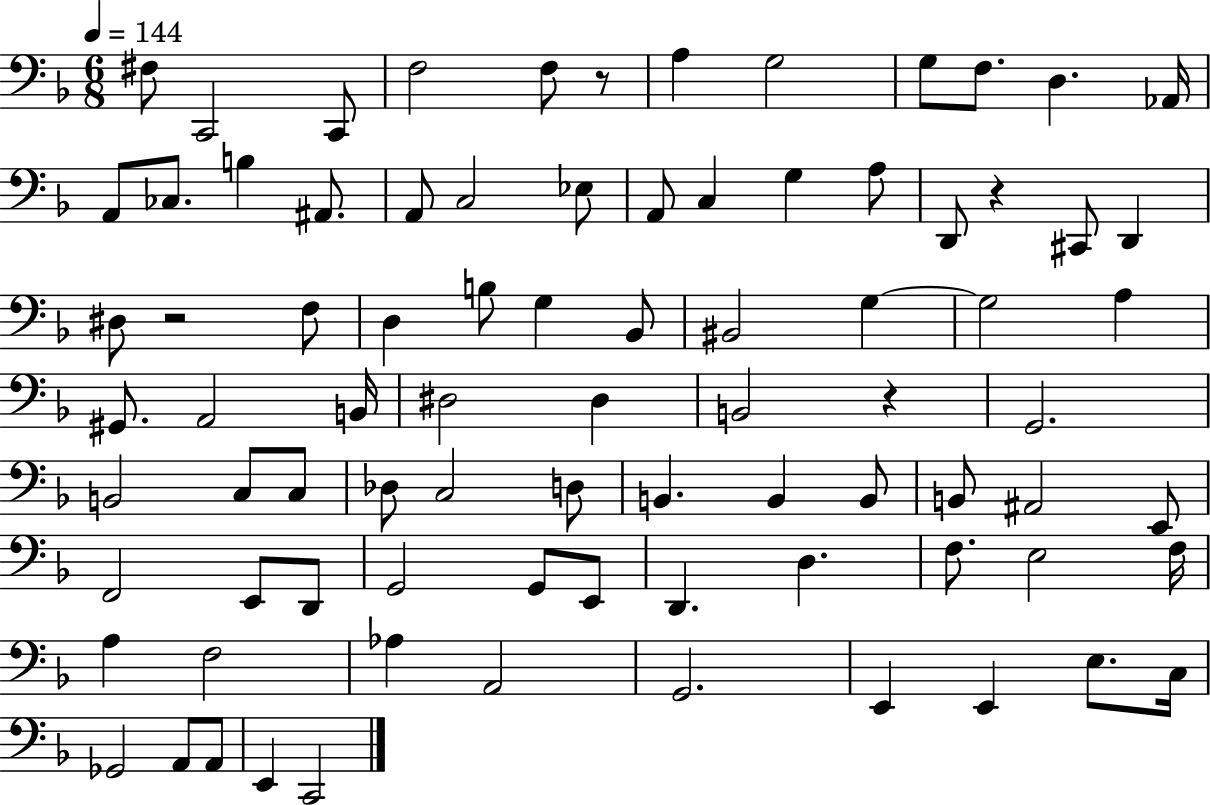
X:1
T:
M:6/8
L:1/8
Q:1/4=144
K:F clef=bass
^F, C,,4 C,, | F,4 F, z | A,2 G,4 | G, F,3/2 D,3 _A,,/2 |
A,, _C,3/2 =B,2 ^A,,3/2 | A,, C,4 _E, | A,, C,2 G,2 A, | D,, z2 ^C,, D,,2 |
^D, z4 F, | D,2 =B, G,2 _B,, | ^B,,4 G,2- | G,4 A,2 |
^G,,3/2 A,,4 =B,,/2 | ^D,4 ^D,2 | =B,,4 z2 | G,,6 |
=B,,4 C, C, | _D, C,4 =D, | =B,,3 =B,,2 =B,, | =B,, ^A,,4 E,, |
F,,4 E,, D,, | G,,4 G,, E,, | D,,3 D,3 | F,3/2 E,4 F,/2 |
A,2 F,4 | _A,2 =A,,4 | G,,6 | E,,2 E,,2 E,3/2 C,/2 |
_G,,4 A,, A,, | E,,2 C,,4 |]